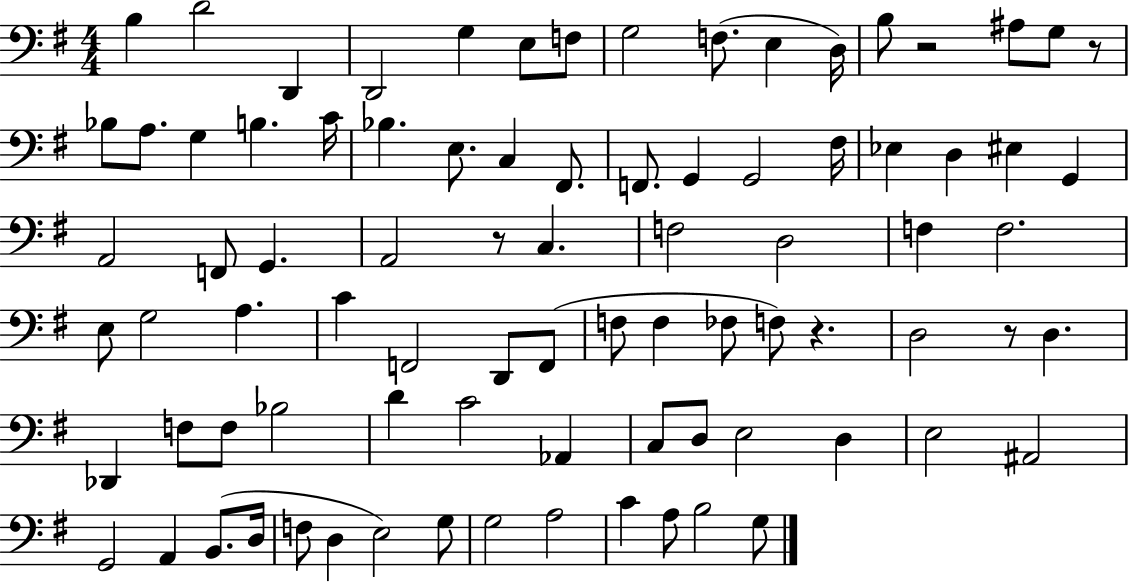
X:1
T:
M:4/4
L:1/8
K:G clef=bass
B,2 D4 D,,2 | D,,4 G,2 E, =F, | G,4 (=F,3/2 E,2 D,/2) | B, z4 ^A, G, z |
_B, A,3/2 G,2 =B,3 C/2 | _B,3 E,3/2 C,2 F,,3/2 | =F,,3/2 G,,2 G,,4 ^F,/2 | _E,2 D,2 ^E,2 G,,2 |
A,,4 =F,, G,,3 | A,,4 z C,3 | =F,4 D,4 | =F,2 =F,6 |
E, G,4 A,3 | C2 =F,,4 D,, (=F,, | =F, =F,2 _F, =F,) z3 | D,4 z D,3 |
_D,,2 =F, =F, _B,4 | D2 C4 _A,,2 | C, D, E,4 D,2 | E,4 ^A,,4 |
G,,4 A,,2 (B,,3/2 D,/2 | =F, D,2 E,4) G, | G,4 A,4 | C2 A, B,4 G, |]